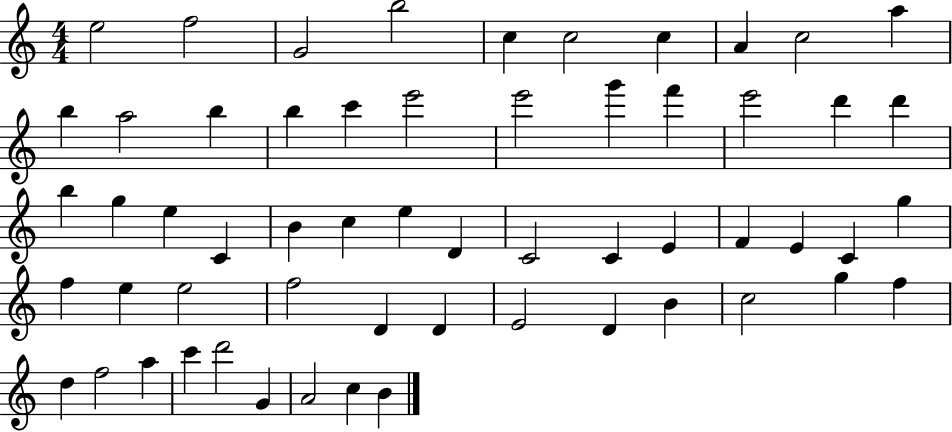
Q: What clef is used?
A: treble